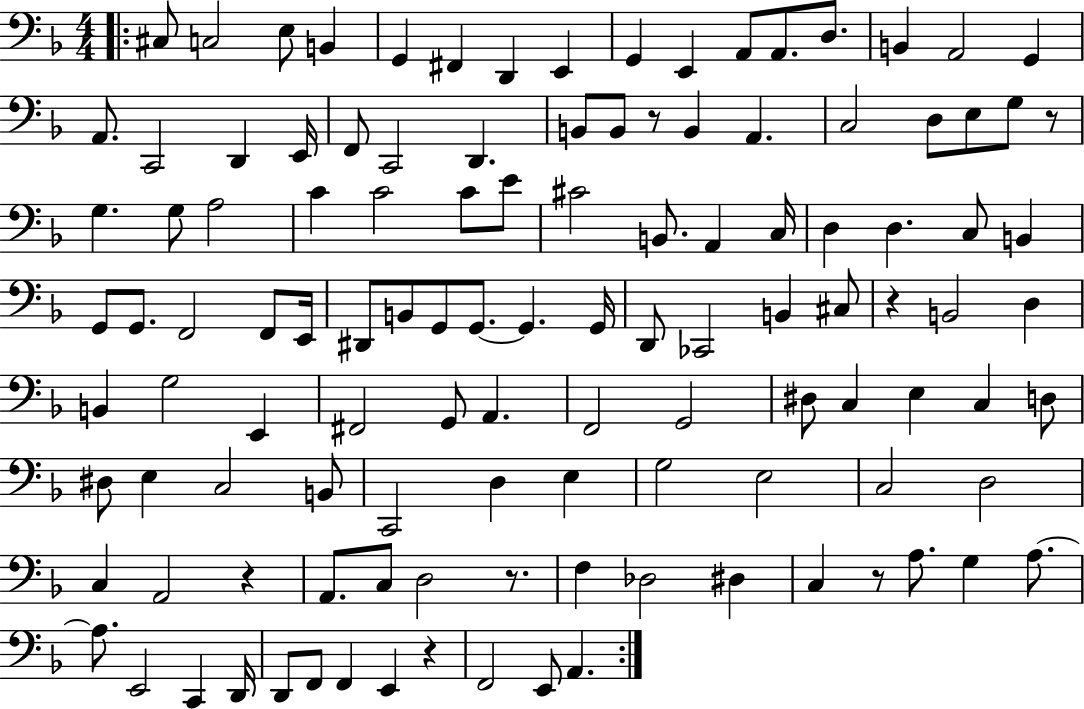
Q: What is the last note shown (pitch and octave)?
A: A2